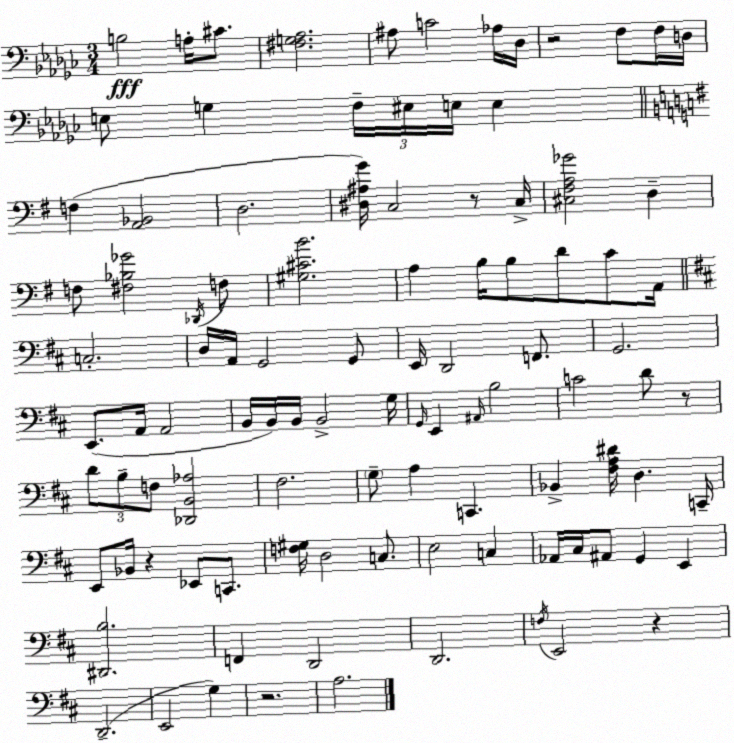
X:1
T:
M:3/4
L:1/8
K:Ebm clef=bass
!fff!=B,4 .=A,/2 ^C3/2 | [^F,=G,A,]6 | ^A, =C4 _A,/2 D,/2 | z4 F, F,/2 =D,/2 |
=E, =G,2 (3!tenuto!F,/2 ^E,/2 =E,/2 =E,2 ||
K:Em clef=bass
(=F,2 [A,,_B,,]4 | D,6 | [^D,^A,G]/2) C,4 z !accent!C,/2 | [^C,F,A,_G]4 !tenuto!D,2 |
=F, [^F,_B,_G]4 {/_D,,/2} =F, | [^G,^CB]6 | A,2 B,/2 B, D C A,,/2 ||
K:D clef=bass
.=C,6 | D,/2 A,,/2 G,,4 G,, | E,,/2 D,,4 =F,,3/2 | G,,6 |
(E,,3/2 A,,/2 A,,4 | B,,/2 B,,/2) B,,/2 !accent!B,,4 G,/2 | {G,,/2} E,,2 {^A,,/2} B,4 | =C4 D z |
(3D !tenuto!B, =F, [_D,,B,,_A,]4 | F,6 | !tenuto!G, A,2 =C,,3 | !accent!_B,,2 [F,A,^D]/2 =D,3 !tenuto!=C,,/2 |
E,, _B,,/2 z2 _E,, =C,,3/2 | [=F,^G,]/2 D,4 =C,3/2 | E,4 =C,2 | _A,,/2 C,/2 ^A,, G,,2 E,,2 |
[^D,,B,]6 | =F,,2 D,,4 | D,,6 | {/=F,/2} E,,4 z2 |
(!tenuto!D,,6 | E,,4 G,2) | z6 | A,6 |]